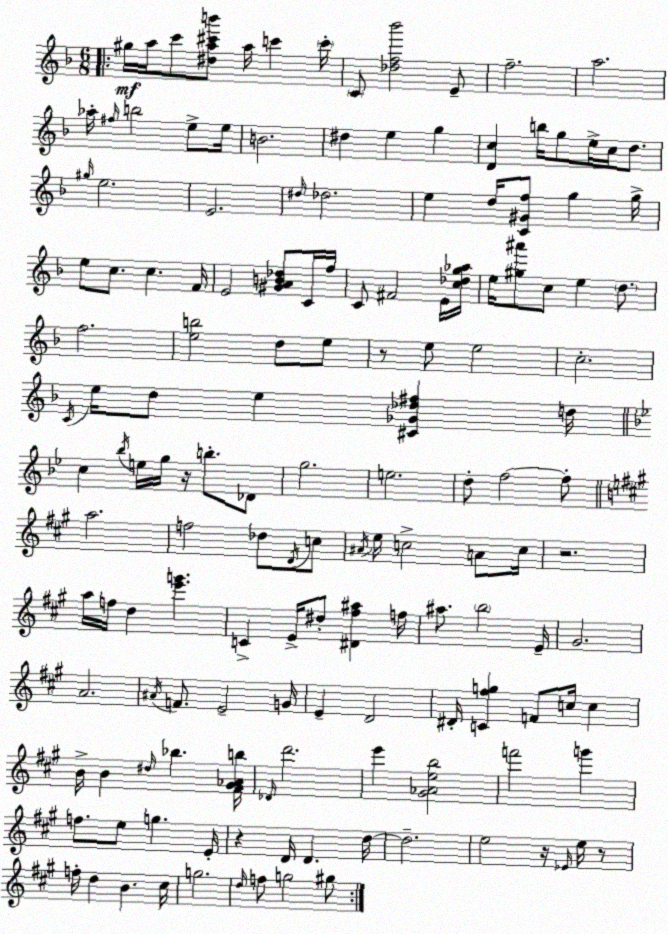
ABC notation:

X:1
T:
M:6/8
L:1/8
K:Dm
|: !mf!^g/2 a/2 c' [^da^c'=b'] a/2 =c'2 .=c'/2 | C [_dfb']4 !tenuto!E | !tenuto!f6 | a6 |
._a/2 {^f/2} =b4 !accent!e e/2 | =B6 | ^d2 e2 g2 | [Dc]2 =b/2 g !accent!e/2 c/2 d3/2 |
{^g/2} e6 | E6 | {^d/2} _d6 | e2 d/2 [C^Gf] =g2 !accent!=g/2 |
e c3/2 c3 F/2 | E4 [^GA=B_d] C/2 f/2 | C ^F4 E/2 [c_dg_a]/2 | e/2 [^g^a'] c e2 d3/2 |
f6 | [e=b]4 d e | z e e4 | .c6 |
{/C/2} e/2 d e2 [^C_G_d^f]2 =d/2 ||
K:Bb
c2 {/b/2} =e/2 g/2 z/2 .=b3/2 _D | g6 | =e6 | .d f4- .f ||
K:A
a6 | =f4 _d {/=D/2} =c | {/^A/2} e/2 !accent!=c4 =A =c/2 | z6 |
a/2 =f/2 d2 [e'=g']3 | !accent!=C2 !accent!E/2 .^d [^Df^a]2 =f/2 | ^a3/2 b4 !tenuto!E/2 | G6 |
A6 | {/^A/2} =F3/2 !tenuto!E4 =G/2 | !tenuto!E2 D4 | .^D/2 [=Cf=g]2 =F =c/2 =c2 |
!accent!B/2 B2 {^d/2} _b3 [FG_A=b]/2 | {_D/2} =d'6 | e'2 [G_Aeb]4 | =f'4 =g'2 |
=f3/2 e =g3 .E/2 | z2 D/2 D3 d/2- | !tenuto!d6 | e4 z/2 {_E/2} =e/2 z |
.=f/2 d2 B3 c/2 | =g6 | {d/2} =f =g4 ^g :|